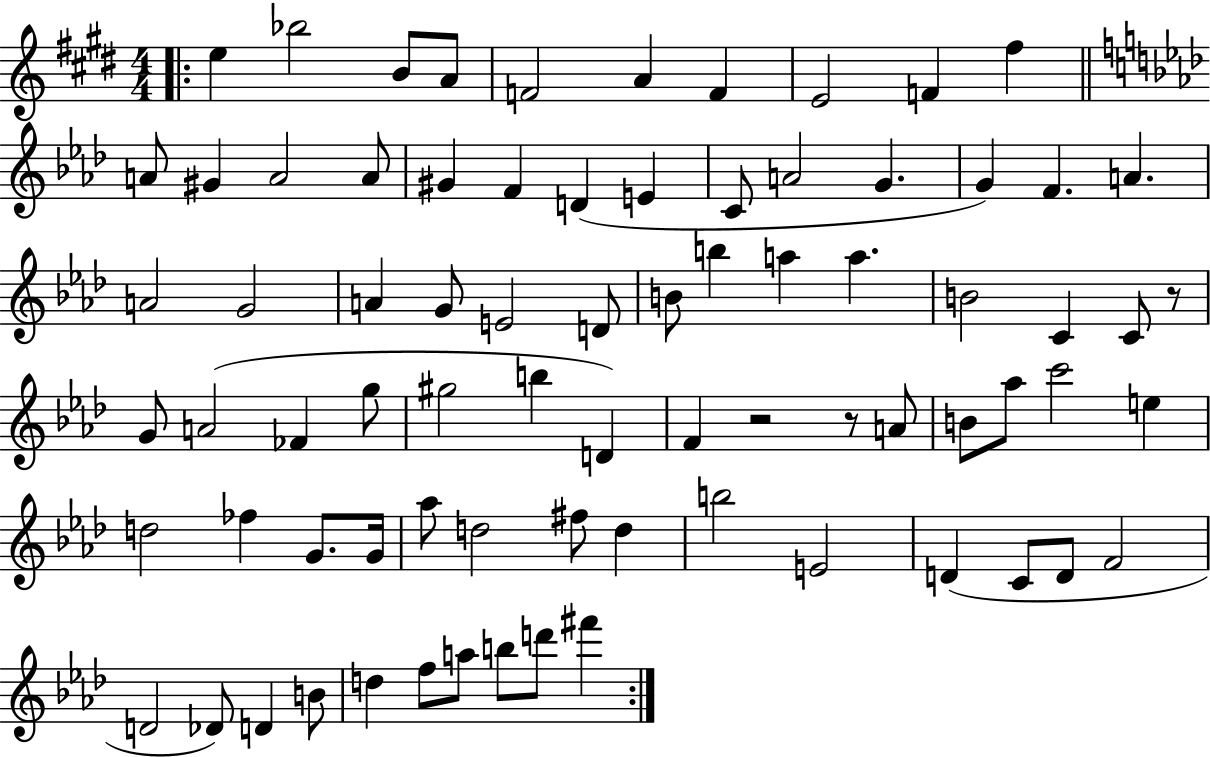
E5/q Bb5/h B4/e A4/e F4/h A4/q F4/q E4/h F4/q F#5/q A4/e G#4/q A4/h A4/e G#4/q F4/q D4/q E4/q C4/e A4/h G4/q. G4/q F4/q. A4/q. A4/h G4/h A4/q G4/e E4/h D4/e B4/e B5/q A5/q A5/q. B4/h C4/q C4/e R/e G4/e A4/h Fb4/q G5/e G#5/h B5/q D4/q F4/q R/h R/e A4/e B4/e Ab5/e C6/h E5/q D5/h Fb5/q G4/e. G4/s Ab5/e D5/h F#5/e D5/q B5/h E4/h D4/q C4/e D4/e F4/h D4/h Db4/e D4/q B4/e D5/q F5/e A5/e B5/e D6/e F#6/q